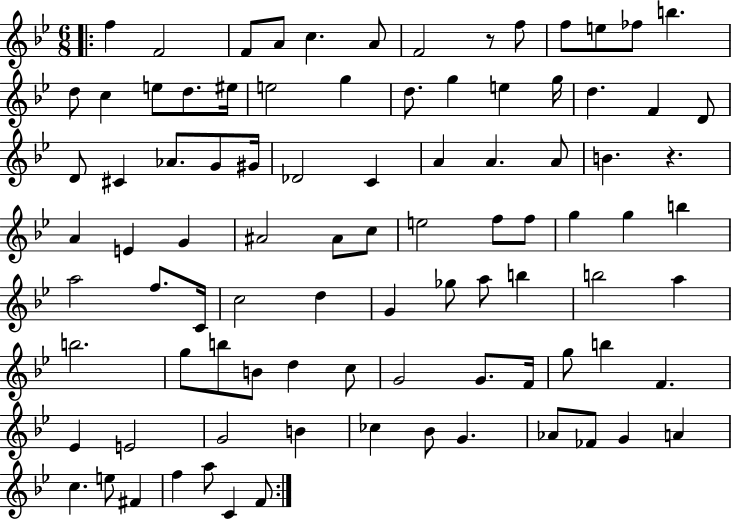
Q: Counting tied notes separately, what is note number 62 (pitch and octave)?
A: G5